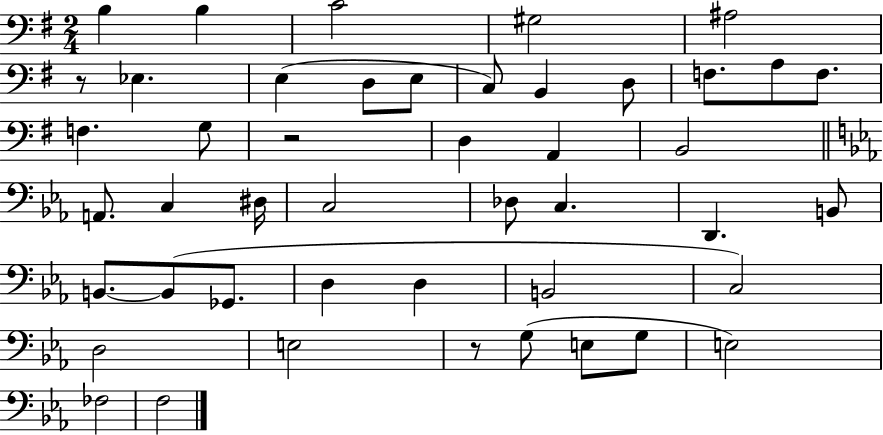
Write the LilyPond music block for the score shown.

{
  \clef bass
  \numericTimeSignature
  \time 2/4
  \key g \major
  b4 b4 | c'2 | gis2 | ais2 | \break r8 ees4. | e4( d8 e8 | c8) b,4 d8 | f8. a8 f8. | \break f4. g8 | r2 | d4 a,4 | b,2 | \break \bar "||" \break \key ees \major a,8. c4 dis16 | c2 | des8 c4. | d,4. b,8 | \break b,8.~ b,8( ges,8. | d4 d4 | b,2 | c2) | \break d2 | e2 | r8 g8( e8 g8 | e2) | \break fes2 | f2 | \bar "|."
}